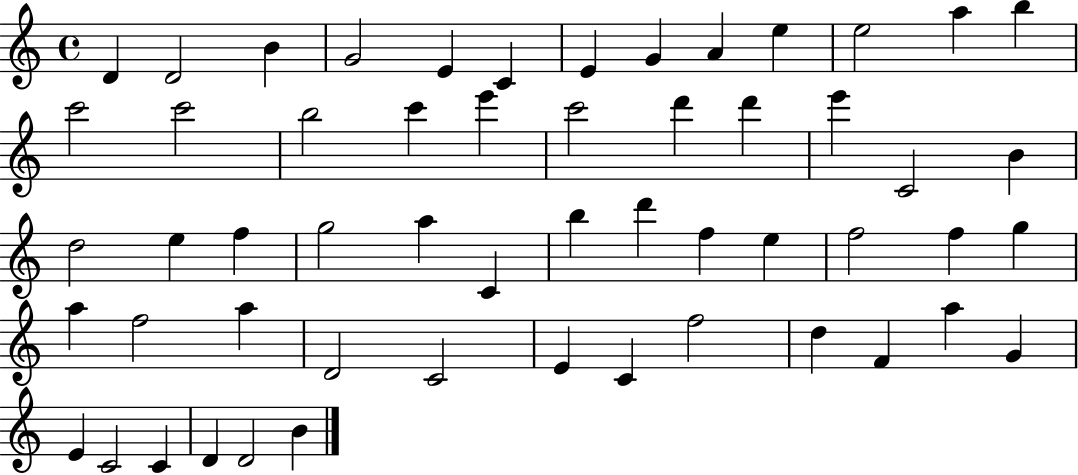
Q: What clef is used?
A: treble